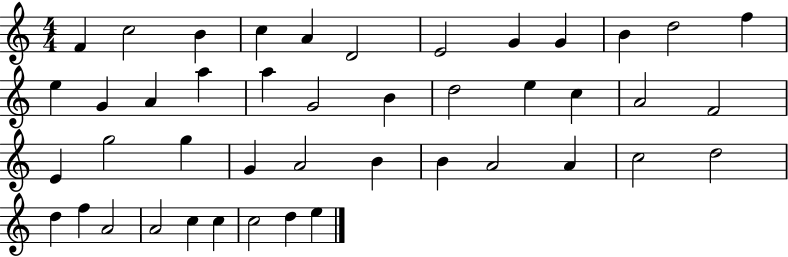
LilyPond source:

{
  \clef treble
  \numericTimeSignature
  \time 4/4
  \key c \major
  f'4 c''2 b'4 | c''4 a'4 d'2 | e'2 g'4 g'4 | b'4 d''2 f''4 | \break e''4 g'4 a'4 a''4 | a''4 g'2 b'4 | d''2 e''4 c''4 | a'2 f'2 | \break e'4 g''2 g''4 | g'4 a'2 b'4 | b'4 a'2 a'4 | c''2 d''2 | \break d''4 f''4 a'2 | a'2 c''4 c''4 | c''2 d''4 e''4 | \bar "|."
}